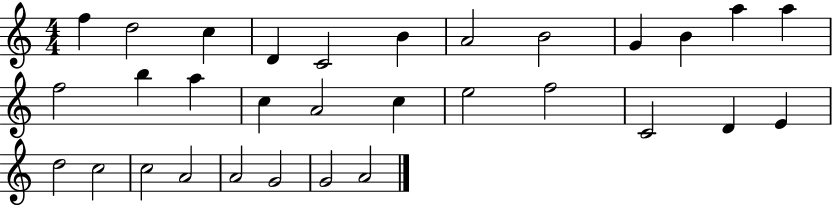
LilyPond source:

{
  \clef treble
  \numericTimeSignature
  \time 4/4
  \key c \major
  f''4 d''2 c''4 | d'4 c'2 b'4 | a'2 b'2 | g'4 b'4 a''4 a''4 | \break f''2 b''4 a''4 | c''4 a'2 c''4 | e''2 f''2 | c'2 d'4 e'4 | \break d''2 c''2 | c''2 a'2 | a'2 g'2 | g'2 a'2 | \break \bar "|."
}